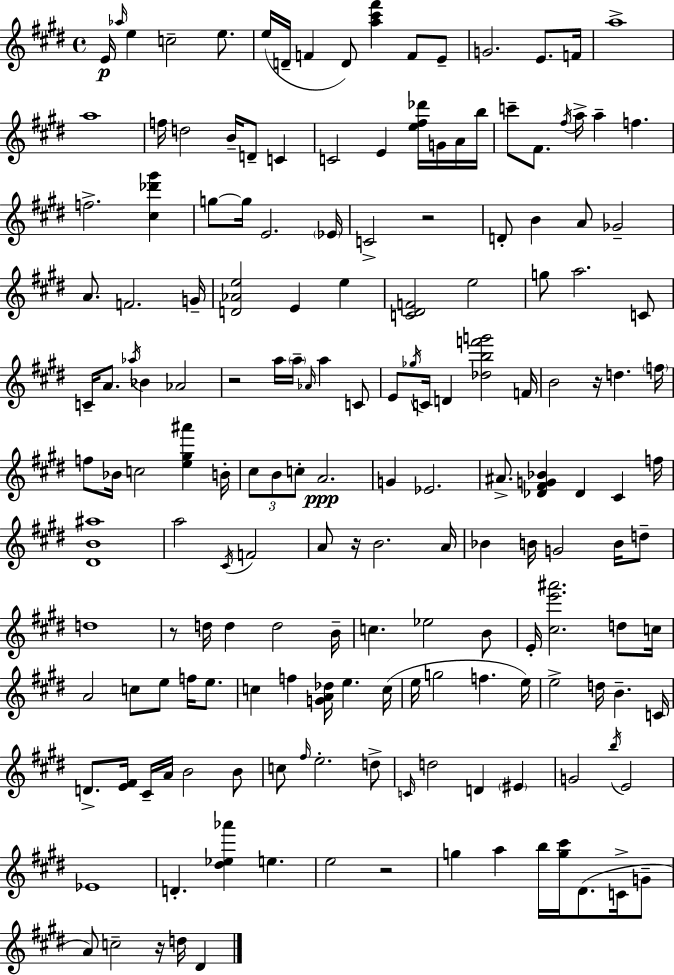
{
  \clef treble
  \time 4/4
  \defaultTimeSignature
  \key e \major
  e'16\p \grace { aes''16 } e''4 c''2-- e''8. | e''16( d'16-- f'4 d'8) <a'' cis''' fis'''>4 f'8 e'8-- | g'2. e'8. f'16 | a''1-> | \break a''1 | f''16 d''2 b'16-- d'8-- c'4 | c'2 e'4 <e'' fis'' des'''>16 g'16 a'16 b''16 | c'''8-- fis'8. \acciaccatura { fis''16 } a''16-> a''4-- f''4. | \break f''2.-> <cis'' des''' gis'''>4 | g''8~ g''16 e'2. \parenthesize ees'16 | c'2-> r2 | d'8-. b'4 a'8 ges'2-- | \break a'8. f'2. g'16-- | <d' aes' e''>2 e'4 e''4 | <c' dis' f'>2 e''2 | g''8 a''2. c'8 | \break c'16-- a'8. \acciaccatura { aes''16 } bes'4 aes'2 | r2 a''16 \parenthesize a''16-- \grace { aes'16 } a''4 c'8 | e'8 \acciaccatura { ges''16 } c'16 d'4 <des'' b'' f''' g'''>2 f'16 | b'2 r16 d''4. \parenthesize f''16 | \break f''8 bes'16 c''2 <e'' gis'' ais'''>4 b'16-. | \tuplet 3/2 { cis''8 b'8 c''8-. } a'2.\ppp | g'4 ees'2. | ais'8.-> <des' fis' g' bes'>4 des'4 cis'4 f''16 | \break <dis' b' ais''>1 | a''2 \acciaccatura { cis'16 } f'2 | a'8 r16 b'2. a'16 | bes'4 b'16 g'2 b'16 d''8-- | \break d''1 | r8 d''16 d''4 d''2 b'16-- | c''4. ees''2 b'8 | e'16-. <cis'' e''' ais'''>2. d''8 c''16 | \break a'2 c''8 e''8 f''16 e''8. | c''4 f''4 <g' a' des''>16 e''4. c''16( | e''16 g''2 f''4. e''16) | e''2-> d''16 b'4.-- c'16 | \break d'8.-> <e' fis'>16 cis'16-- a'16 b'2 b'8 | c''8 \grace { fis''16 } e''2.-. d''8-> | \grace { c'16 } d''2 d'4 \parenthesize eis'4 | g'2 \acciaccatura { b''16 } e'2 | \break ees'1 | d'4.-. <dis'' ees'' aes'''>4 e''4. | e''2 r2 | g''4 a''4 b''16 <g'' cis'''>16 dis'8.( c'16-> g'8-- | \break a'8) c''2-- r16 d''16 dis'4 | \bar "|."
}